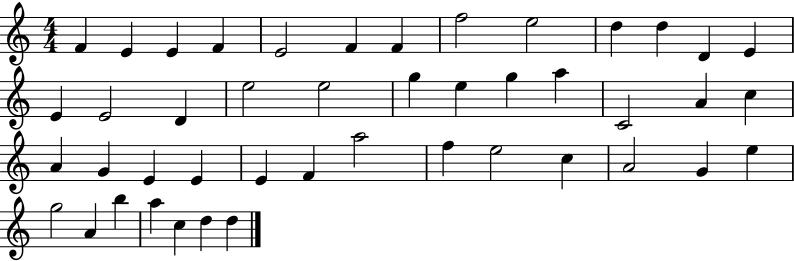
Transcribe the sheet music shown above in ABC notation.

X:1
T:
M:4/4
L:1/8
K:C
F2 E2 E2 F2 | E4 F2 F2 | f4 e4 | d2 d2 D2 E2 |
E2 E4 D2 | e4 e4 | g2 e2 g2 a2 | C4 A2 c2 |
A2 G2 E2 E2 | E2 F2 a4 | f2 e4 c2 | A4 G2 e2 |
g4 A2 b2 | a2 c2 d2 d2 |]